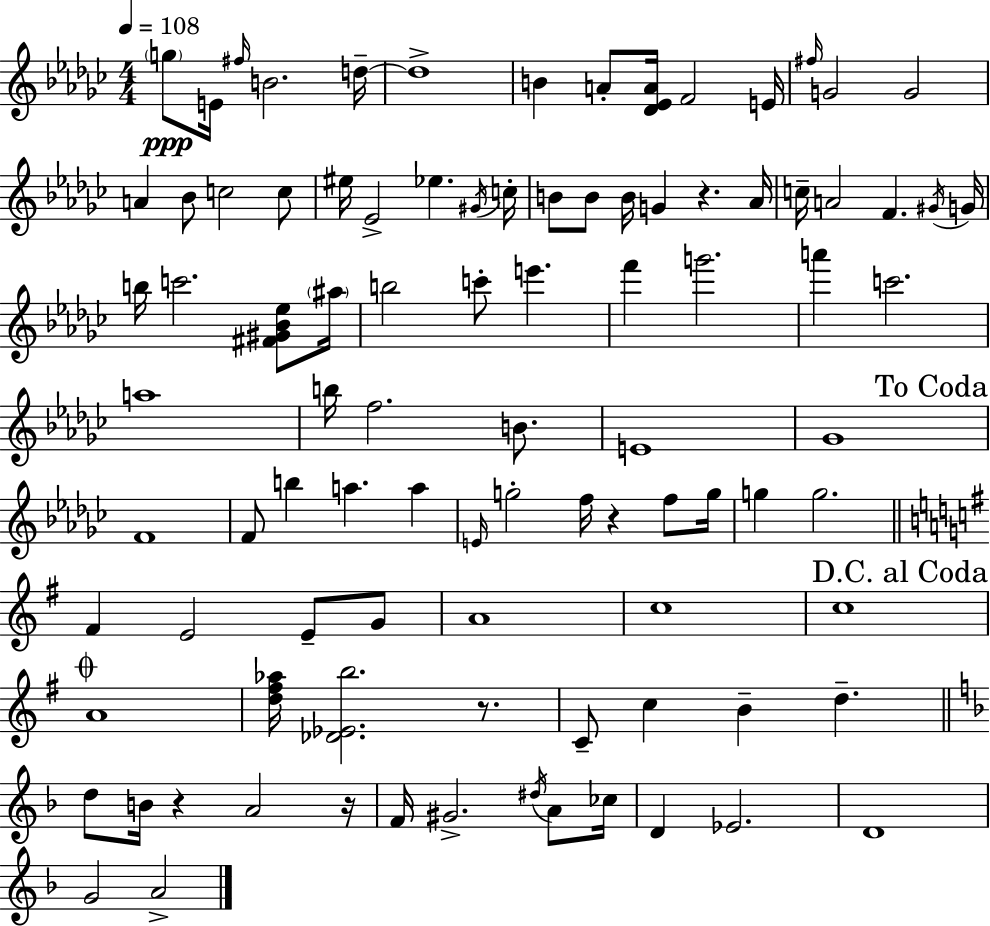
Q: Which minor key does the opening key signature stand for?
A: Eb minor